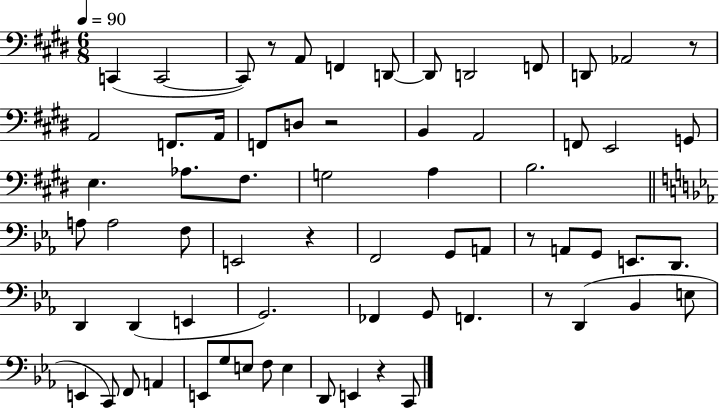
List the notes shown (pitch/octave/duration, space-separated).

C2/q C2/h C2/e R/e A2/e F2/q D2/e D2/e D2/h F2/e D2/e Ab2/h R/e A2/h F2/e. A2/s F2/e D3/e R/h B2/q A2/h F2/e E2/h G2/e E3/q. Ab3/e. F#3/e. G3/h A3/q B3/h. A3/e A3/h F3/e E2/h R/q F2/h G2/e A2/e R/e A2/e G2/e E2/e. D2/e. D2/q D2/q E2/q G2/h. Fb2/q G2/e F2/q. R/e D2/q Bb2/q E3/e E2/q C2/e F2/e A2/q E2/e G3/e E3/e F3/e E3/q D2/e E2/q R/q C2/e